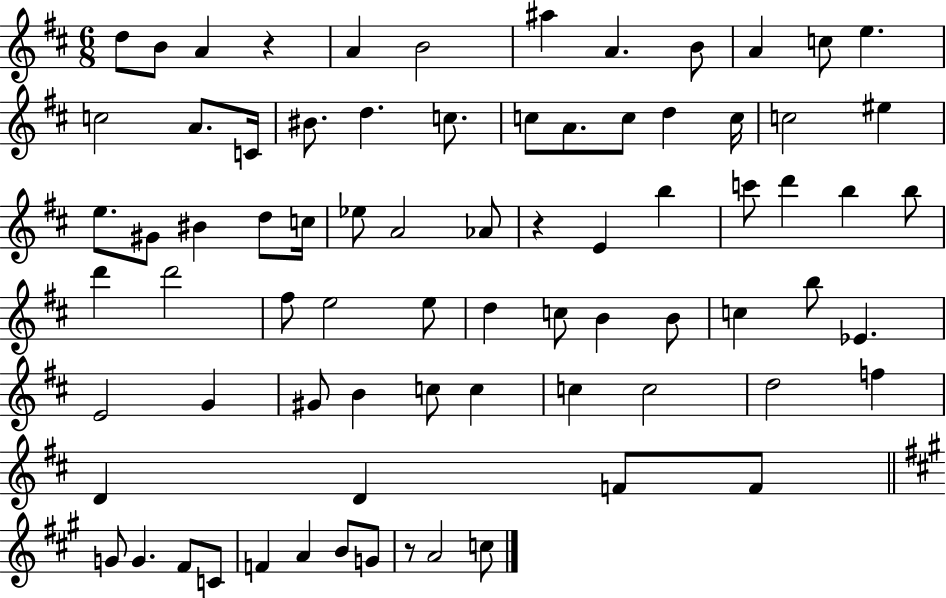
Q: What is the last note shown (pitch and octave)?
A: C5